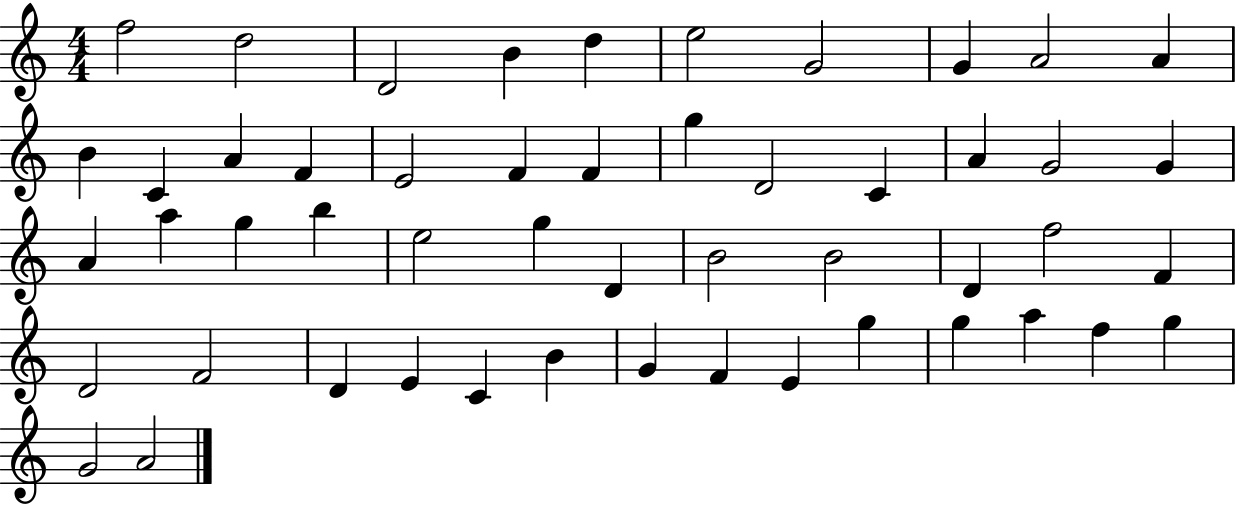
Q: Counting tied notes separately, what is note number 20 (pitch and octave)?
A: C4